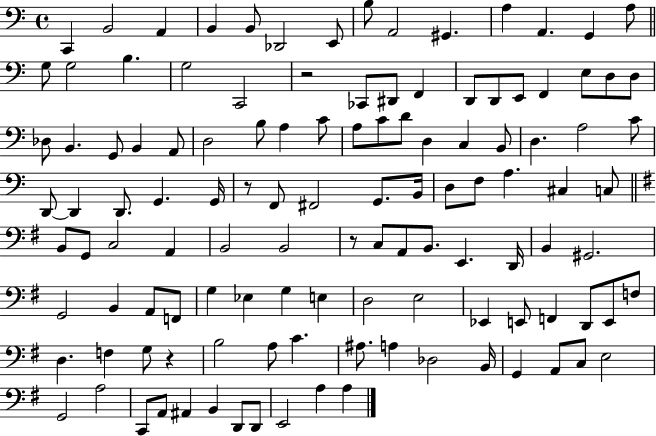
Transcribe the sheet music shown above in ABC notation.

X:1
T:
M:C
L:1/8
K:C clef=bass
C,,2 B,,4 A,,2 | B,,2 B,, _D,,4 E,, | B, A,,4 ^G,,3 | A,2 A,,3 G,,2 A, ||
K:C clef=bass
G, G,4 B,3 | G,4 C,,4 | z4 _C,, ^D,, F,,2 | D,, D,, E,, F,,2 E, D, D, |
_D, B,,3 G,, B,,2 A,, | D,4 B, A,2 C | A, C D D,2 C,2 B,, | D,3 A,4 C |
D,,- D,,2 D,,3/2 G,,3 G,,/2 | z F,, ^F,,4 G,,3/2 B,,/2 | D, F, A,3 ^C,2 =C, ||
K:G clef=bass
B,, G,, C,4 A,,2 | B,,4 B,,4 | z C, A,, B,,3/2 E,,3 D,,/2 | B,,2 ^G,,6 |
G,,4 B,,2 A,, =F,, | G,2 _E,2 G,2 =E,2 | D,4 E,4 | _E,,2 =E,, =F,,2 D,, =E,, =F, |
D,3 =F,2 G, z2 | B,4 A, C3 | ^A,3/2 =A,2 _D,4 B,,/2 | G,,2 A,, C, E,4 |
G,,4 A,4 | C,, A,, ^A,,2 B,,2 D,, D,, | E,,4 A,2 A,2 |]